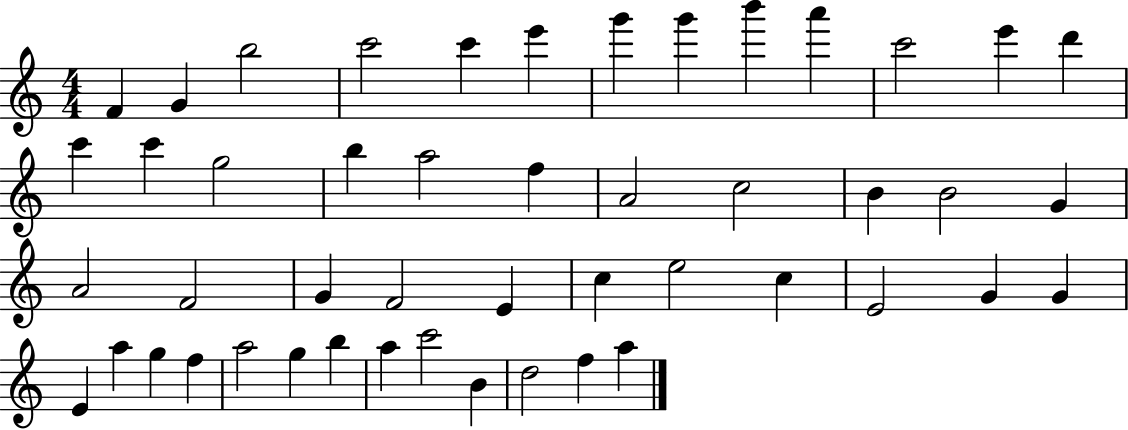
F4/q G4/q B5/h C6/h C6/q E6/q G6/q G6/q B6/q A6/q C6/h E6/q D6/q C6/q C6/q G5/h B5/q A5/h F5/q A4/h C5/h B4/q B4/h G4/q A4/h F4/h G4/q F4/h E4/q C5/q E5/h C5/q E4/h G4/q G4/q E4/q A5/q G5/q F5/q A5/h G5/q B5/q A5/q C6/h B4/q D5/h F5/q A5/q